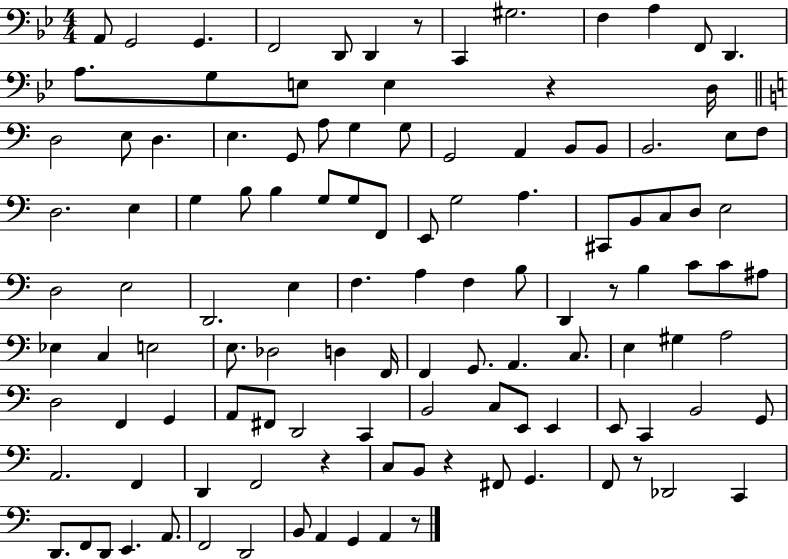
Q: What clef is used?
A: bass